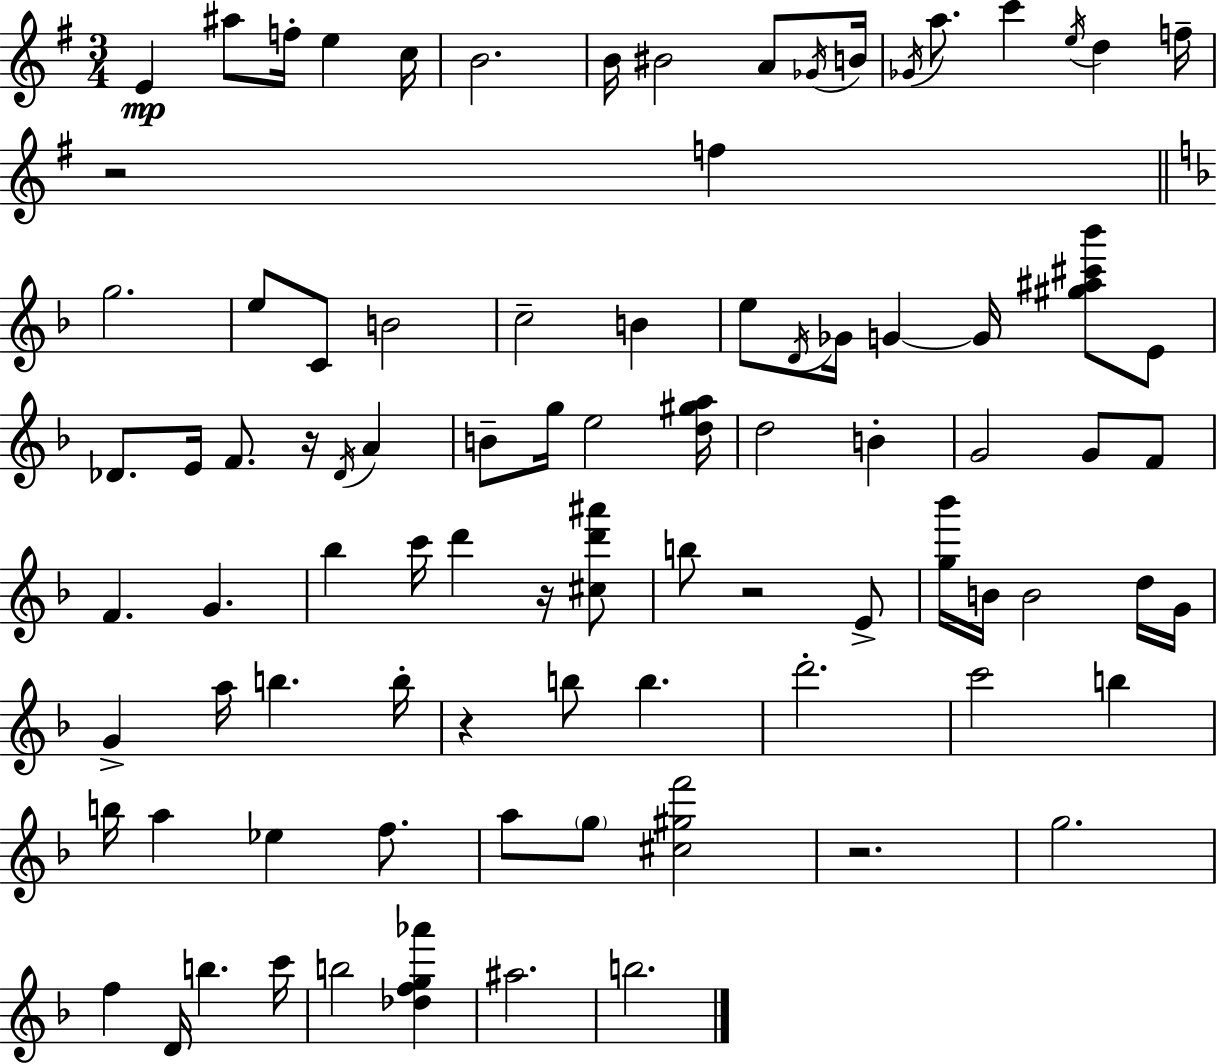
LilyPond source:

{
  \clef treble
  \numericTimeSignature
  \time 3/4
  \key g \major
  e'4\mp ais''8 f''16-. e''4 c''16 | b'2. | b'16 bis'2 a'8 \acciaccatura { ges'16 } b'16 | \acciaccatura { ges'16 } a''8. c'''4 \acciaccatura { e''16 } d''4 f''16-- | \break r2 f''4 | \bar "||" \break \key d \minor g''2. | e''8 c'8 b'2 | c''2-- b'4 | e''8 \acciaccatura { d'16 } ges'16 g'4~ g'16 <gis'' ais'' cis''' bes'''>8 e'8 | \break des'8. e'16 f'8. r16 \acciaccatura { des'16 } a'4 | b'8-- g''16 e''2 <d'' gis'' a''>16 | d''2 b'4-. | g'2 g'8 f'8 | \break f'4. g'4. | bes''4 c'''16 d'''4 r16 <cis'' d''' ais'''>8 | b''8 r2 e'8-> | <g'' bes'''>16 b'16 b'2 d''16 g'16 | \break g'4-> a''16 b''4. b''16-. | r4 b''8 b''4. | d'''2.-. | c'''2 b''4 | \break b''16 a''4 ees''4 f''8. | a''8 \parenthesize g''8 <cis'' gis'' f'''>2 | r2. | g''2. | \break f''4 d'16 b''4. c'''16 | b''2 <des'' f'' g'' aes'''>4 | ais''2. | b''2. | \break \bar "|."
}